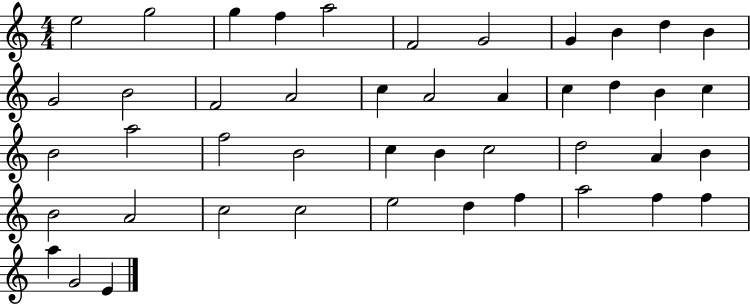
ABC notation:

X:1
T:
M:4/4
L:1/8
K:C
e4 g4 | g2 f2 a4 | F4 G4 | G2 B2 d2 B2 |
G4 B4 | F4 A4 | c2 A4 A2 | c2 d2 B2 c2 |
B4 a4 | f4 B4 | c2 B2 c4 | d4 A2 B2 |
B4 A4 | c4 c4 | e4 d2 f2 | a4 f2 f2 |
a2 G4 E2 |]